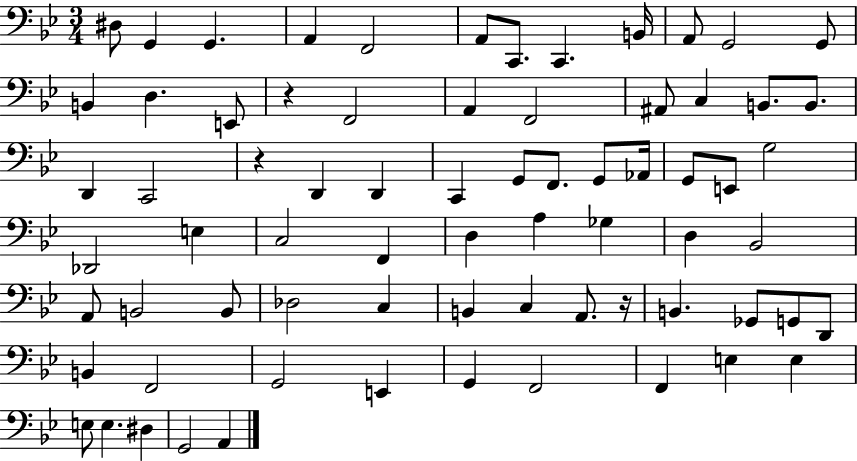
X:1
T:
M:3/4
L:1/8
K:Bb clef=bass
^D, G,,2 G,,3 | A,,2 F,,4 | A,, C,,3/2 C,,3 =B,,/2 | A,, G,,4 G,, |
=B,,2 D,3 =E,, | z2 F,,4 | A,,2 F,,4 | ^A,, C,2 =B,,3/2 =B,,3/2 |
D,,2 C,,4 | z2 D,,2 D,,2 | C,,2 G,, F,,3/2 G,, _A,,/2 | G,, =E,, G,4 |
_D,,4 =E,2 | C,4 F,,2 | D,2 A,2 _G,2 | D,2 B,,4 |
A,, =B,,4 =B,, | _D,4 C,2 | =B,,2 C,2 A,,3/2 z/2 | =B,,3 _G,, =G,, D,, |
=B,,2 F,,4 | G,,4 =E,,2 | G,,2 F,,4 | F,,2 =E,2 =E,2 |
=E, =E,3 ^D,2 | G,,4 A,,2 |]